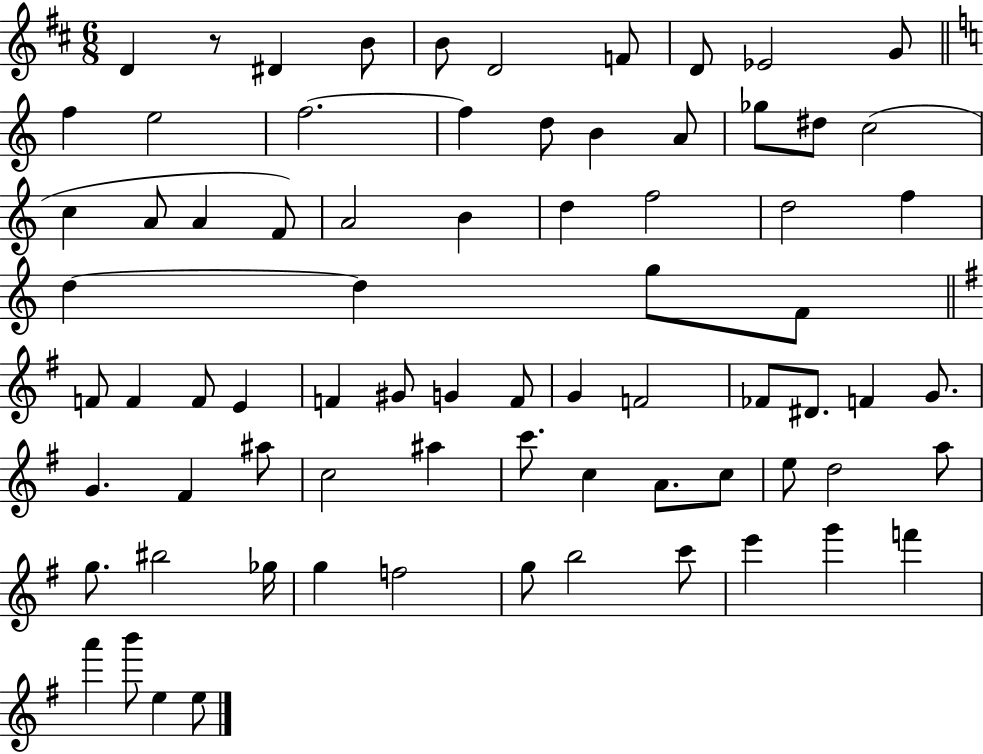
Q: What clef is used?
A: treble